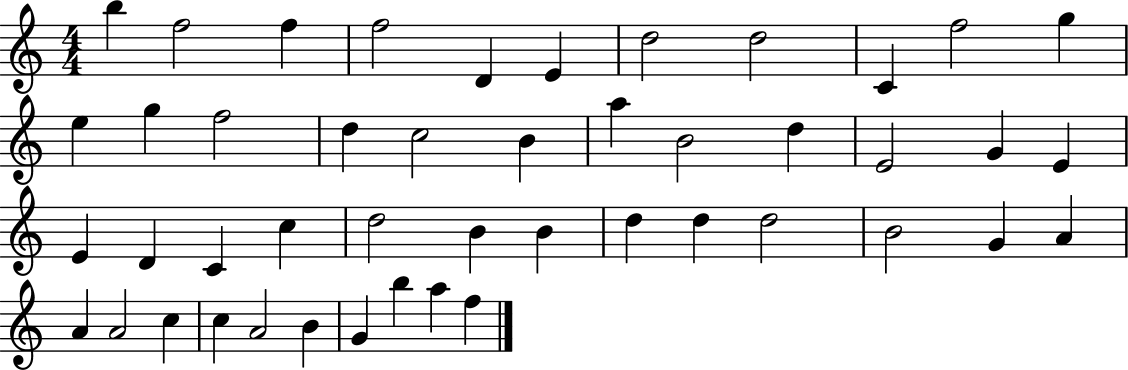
B5/q F5/h F5/q F5/h D4/q E4/q D5/h D5/h C4/q F5/h G5/q E5/q G5/q F5/h D5/q C5/h B4/q A5/q B4/h D5/q E4/h G4/q E4/q E4/q D4/q C4/q C5/q D5/h B4/q B4/q D5/q D5/q D5/h B4/h G4/q A4/q A4/q A4/h C5/q C5/q A4/h B4/q G4/q B5/q A5/q F5/q